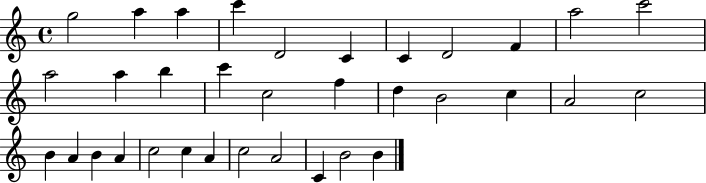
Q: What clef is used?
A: treble